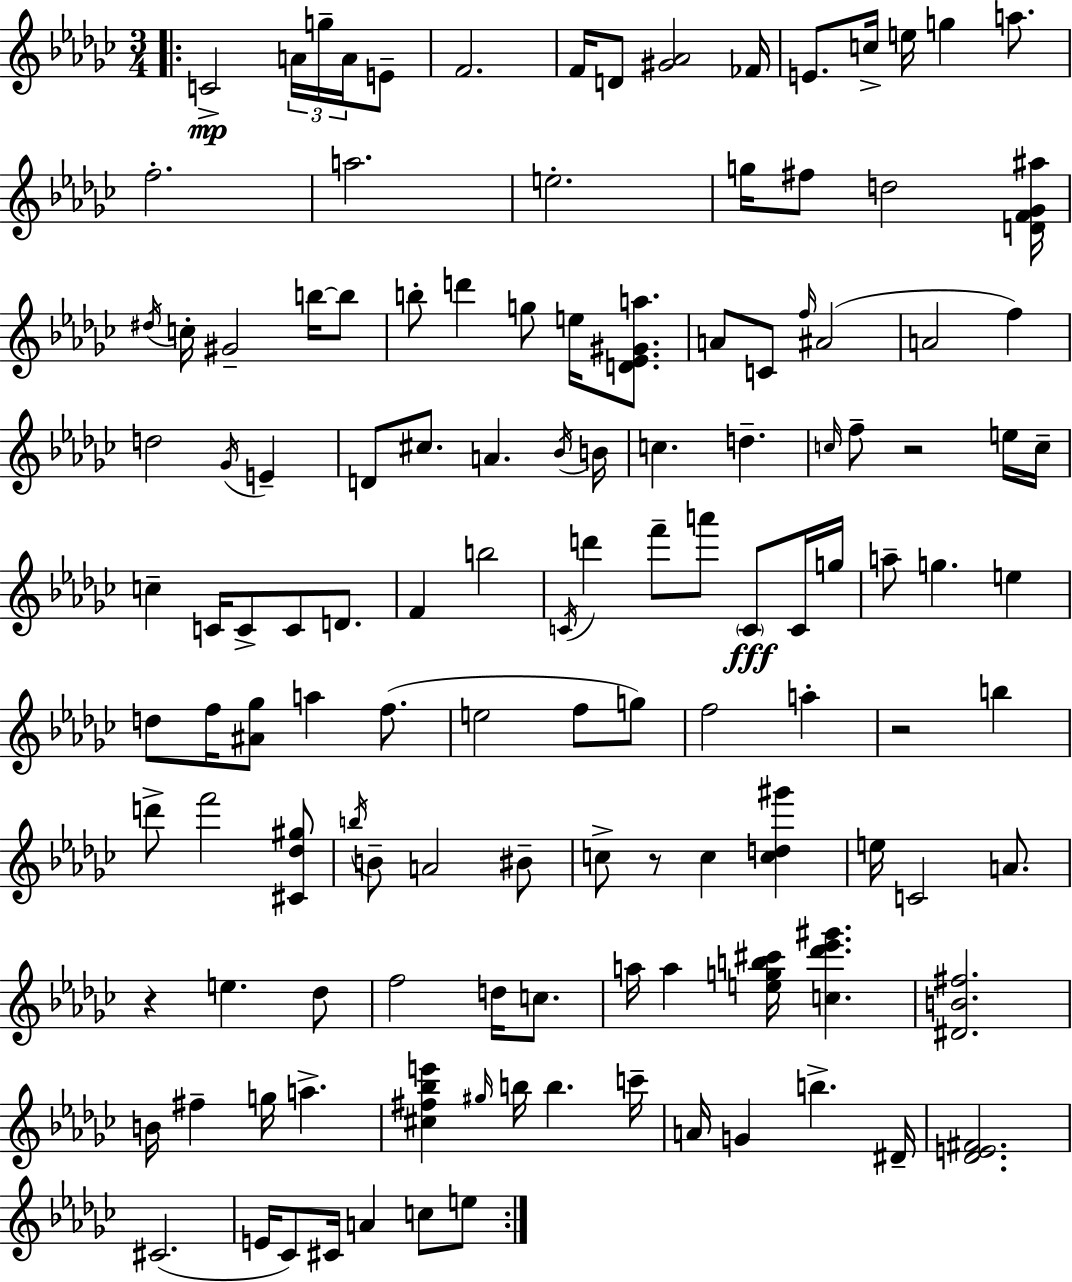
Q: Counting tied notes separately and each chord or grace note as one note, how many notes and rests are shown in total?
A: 128